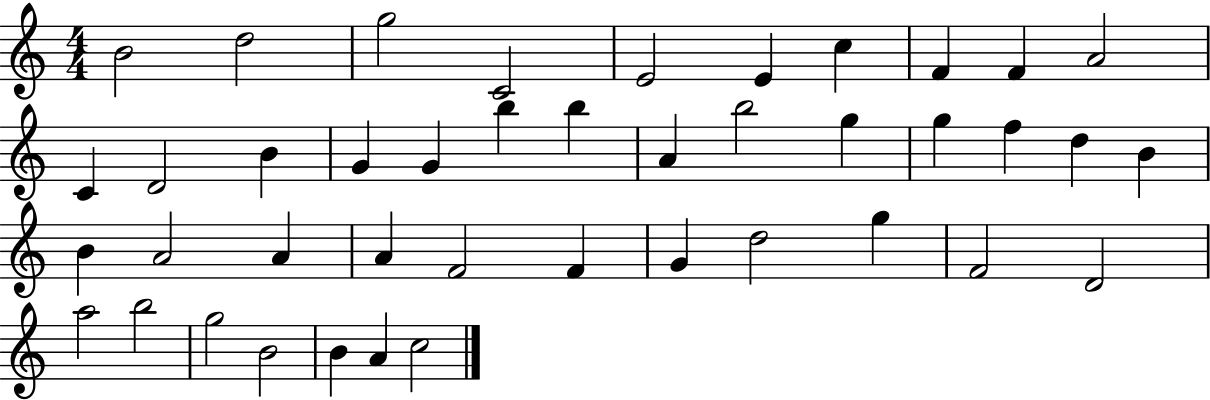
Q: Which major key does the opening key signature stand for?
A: C major